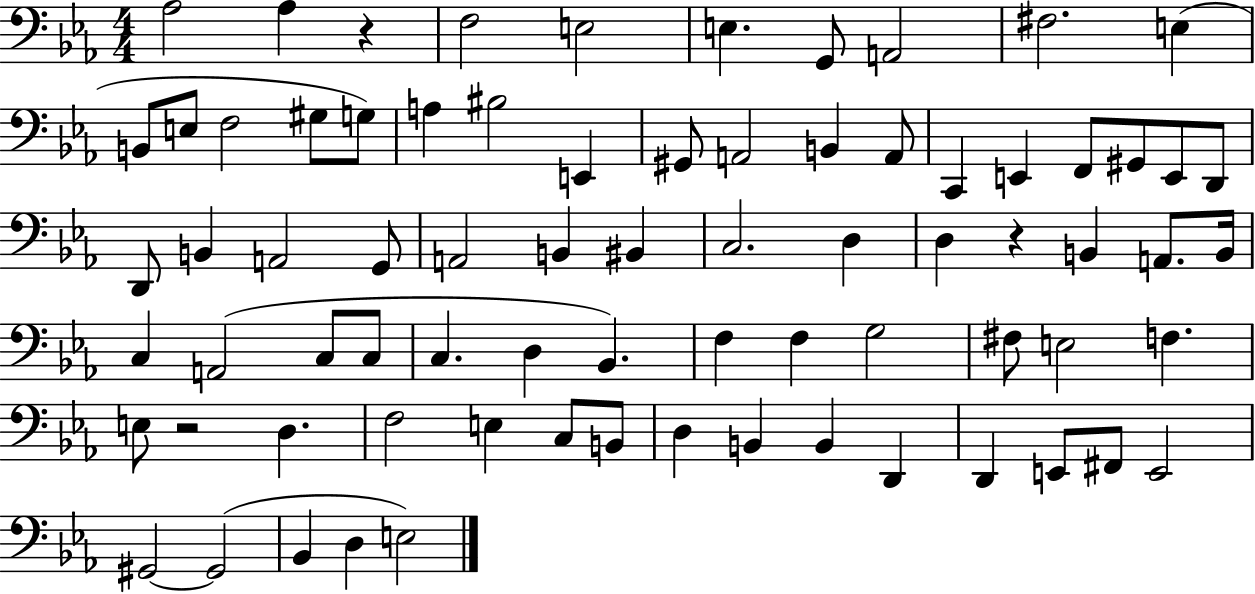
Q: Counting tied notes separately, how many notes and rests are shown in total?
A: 75